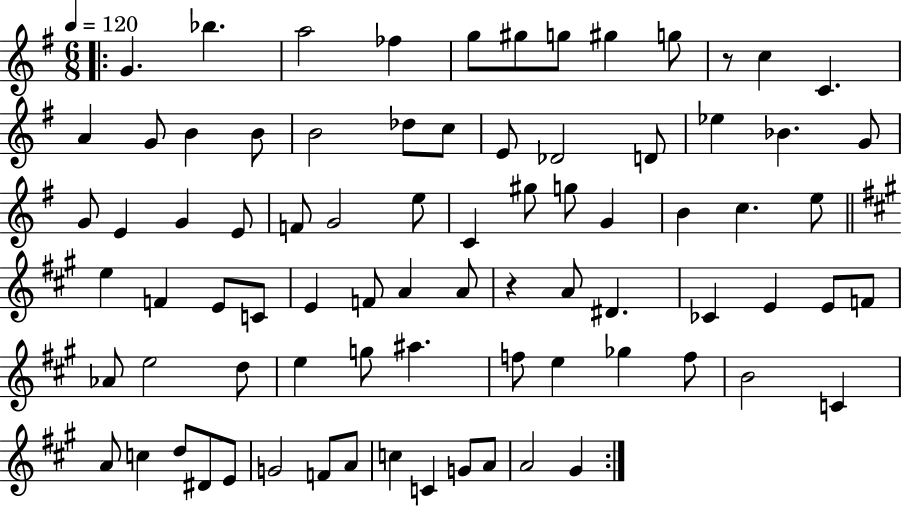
G4/q. Bb5/q. A5/h Fb5/q G5/e G#5/e G5/e G#5/q G5/e R/e C5/q C4/q. A4/q G4/e B4/q B4/e B4/h Db5/e C5/e E4/e Db4/h D4/e Eb5/q Bb4/q. G4/e G4/e E4/q G4/q E4/e F4/e G4/h E5/e C4/q G#5/e G5/e G4/q B4/q C5/q. E5/e E5/q F4/q E4/e C4/e E4/q F4/e A4/q A4/e R/q A4/e D#4/q. Cb4/q E4/q E4/e F4/e Ab4/e E5/h D5/e E5/q G5/e A#5/q. F5/e E5/q Gb5/q F5/e B4/h C4/q A4/e C5/q D5/e D#4/e E4/e G4/h F4/e A4/e C5/q C4/q G4/e A4/e A4/h G#4/q